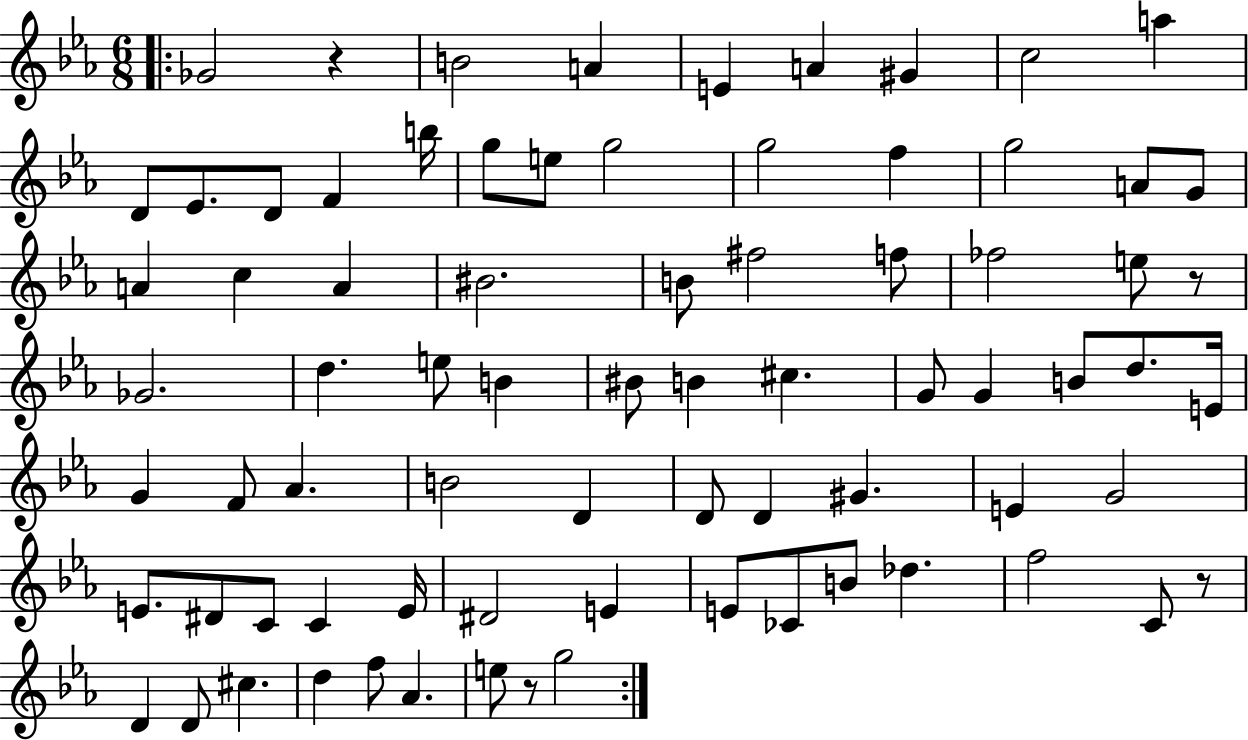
{
  \clef treble
  \numericTimeSignature
  \time 6/8
  \key ees \major
  \repeat volta 2 { \bar ".|:" ges'2 r4 | b'2 a'4 | e'4 a'4 gis'4 | c''2 a''4 | \break d'8 ees'8. d'8 f'4 b''16 | g''8 e''8 g''2 | g''2 f''4 | g''2 a'8 g'8 | \break a'4 c''4 a'4 | bis'2. | b'8 fis''2 f''8 | fes''2 e''8 r8 | \break ges'2. | d''4. e''8 b'4 | bis'8 b'4 cis''4. | g'8 g'4 b'8 d''8. e'16 | \break g'4 f'8 aes'4. | b'2 d'4 | d'8 d'4 gis'4. | e'4 g'2 | \break e'8. dis'8 c'8 c'4 e'16 | dis'2 e'4 | e'8 ces'8 b'8 des''4. | f''2 c'8 r8 | \break d'4 d'8 cis''4. | d''4 f''8 aes'4. | e''8 r8 g''2 | }
}